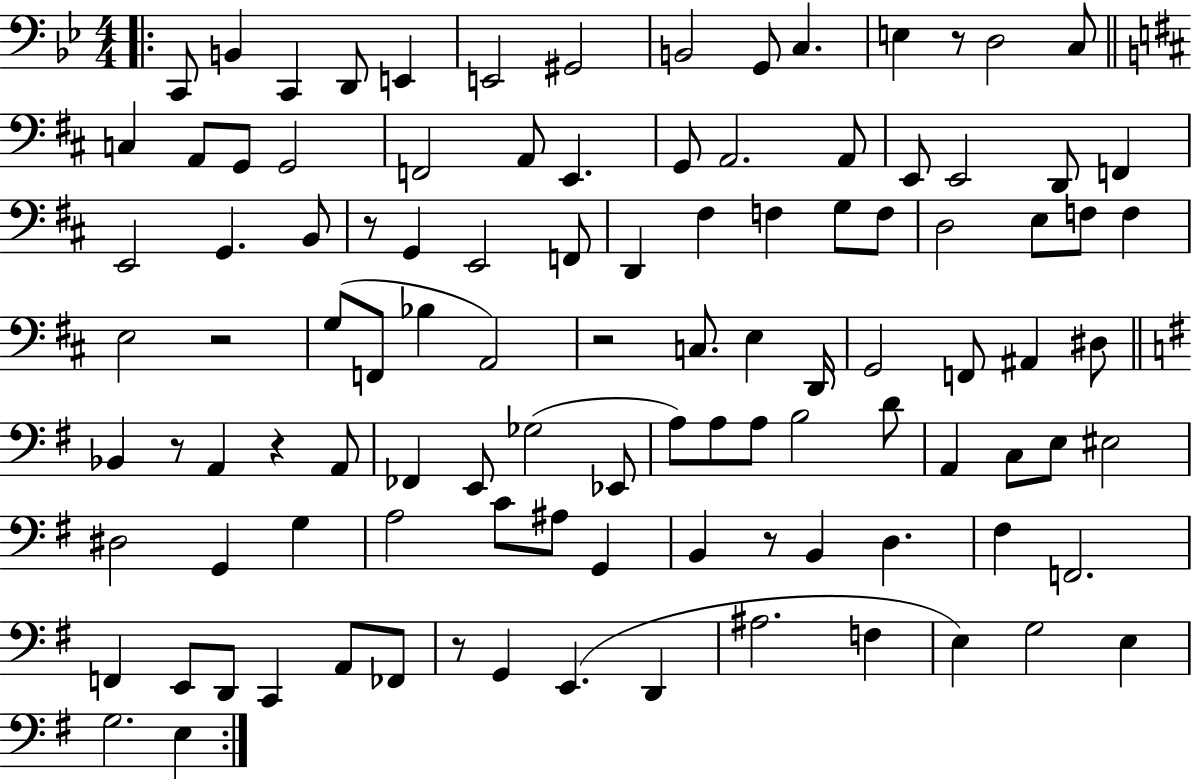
C2/e B2/q C2/q D2/e E2/q E2/h G#2/h B2/h G2/e C3/q. E3/q R/e D3/h C3/e C3/q A2/e G2/e G2/h F2/h A2/e E2/q. G2/e A2/h. A2/e E2/e E2/h D2/e F2/q E2/h G2/q. B2/e R/e G2/q E2/h F2/e D2/q F#3/q F3/q G3/e F3/e D3/h E3/e F3/e F3/q E3/h R/h G3/e F2/e Bb3/q A2/h R/h C3/e. E3/q D2/s G2/h F2/e A#2/q D#3/e Bb2/q R/e A2/q R/q A2/e Fb2/q E2/e Gb3/h Eb2/e A3/e A3/e A3/e B3/h D4/e A2/q C3/e E3/e E#3/h D#3/h G2/q G3/q A3/h C4/e A#3/e G2/q B2/q R/e B2/q D3/q. F#3/q F2/h. F2/q E2/e D2/e C2/q A2/e Fb2/e R/e G2/q E2/q. D2/q A#3/h. F3/q E3/q G3/h E3/q G3/h. E3/q